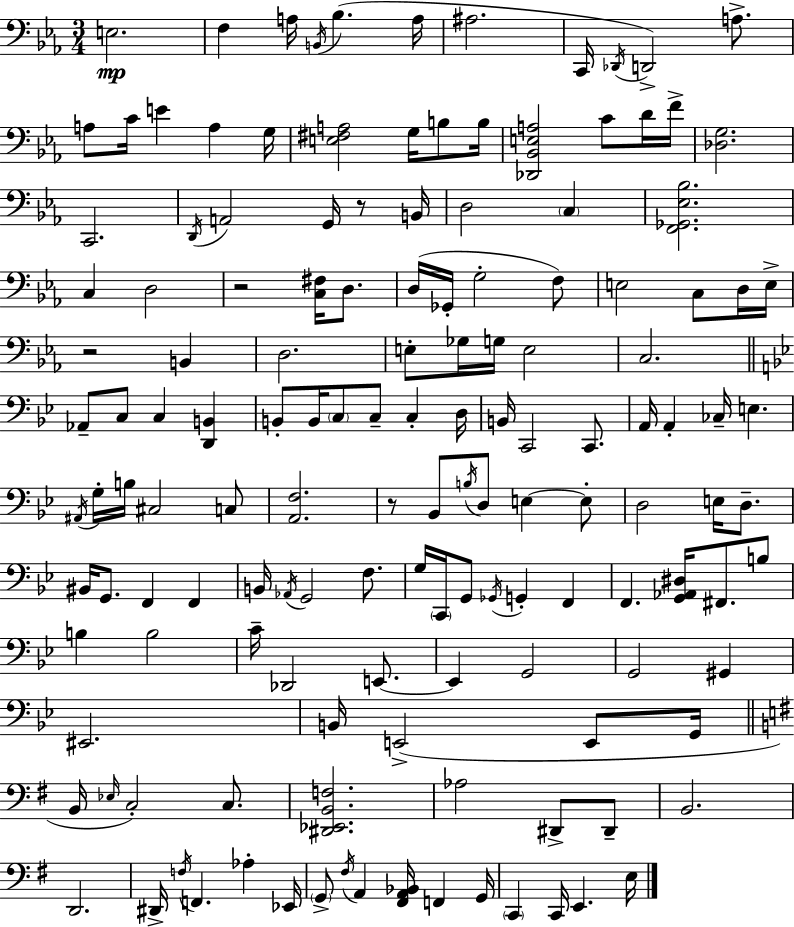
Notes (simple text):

E3/h. F3/q A3/s {B2/s} Bb3/q. A3/s A#3/h. C2/s {Db2/s} D2/h A3/e. A3/e C4/s E4/q A3/q G3/s [E3,F#3,A3]/h G3/s B3/e B3/s [Db2,Bb2,E3,A3]/h C4/e D4/s F4/s [Db3,G3]/h. C2/h. {D2/s} A2/h G2/s R/e B2/s D3/h C3/q [F2,Gb2,Eb3,Bb3]/h. C3/q D3/h R/h [C3,F#3]/s D3/e. D3/s Gb2/s G3/h F3/e E3/h C3/e D3/s E3/s R/h B2/q D3/h. E3/e Gb3/s G3/s E3/h C3/h. Ab2/e C3/e C3/q [D2,B2]/q B2/e B2/s C3/e C3/e C3/q D3/s B2/s C2/h C2/e. A2/s A2/q Cb3/s E3/q. {A#2/s} G3/s B3/s C#3/h C3/e [A2,F3]/h. R/e Bb2/e {B3/s} D3/e E3/q E3/e D3/h E3/s D3/e. B#2/s G2/e. F2/q F2/q B2/s {Ab2/s} G2/h F3/e. G3/s C2/s G2/e {Gb2/s} G2/q F2/q F2/q. [G2,Ab2,D#3]/s F#2/e. B3/e B3/q B3/h C4/s Db2/h E2/e. E2/q G2/h G2/h G#2/q E#2/h. B2/s E2/h E2/e G2/s B2/s {Eb3/s} C3/h C3/e. [D#2,Eb2,B2,F3]/h. Ab3/h D#2/e D#2/e B2/h. D2/h. D#2/s {F3/s} F2/q. Ab3/q Eb2/s G2/e {F#3/s} A2/q [F#2,A2,Bb2]/s F2/q G2/s C2/q C2/s E2/q. E3/s